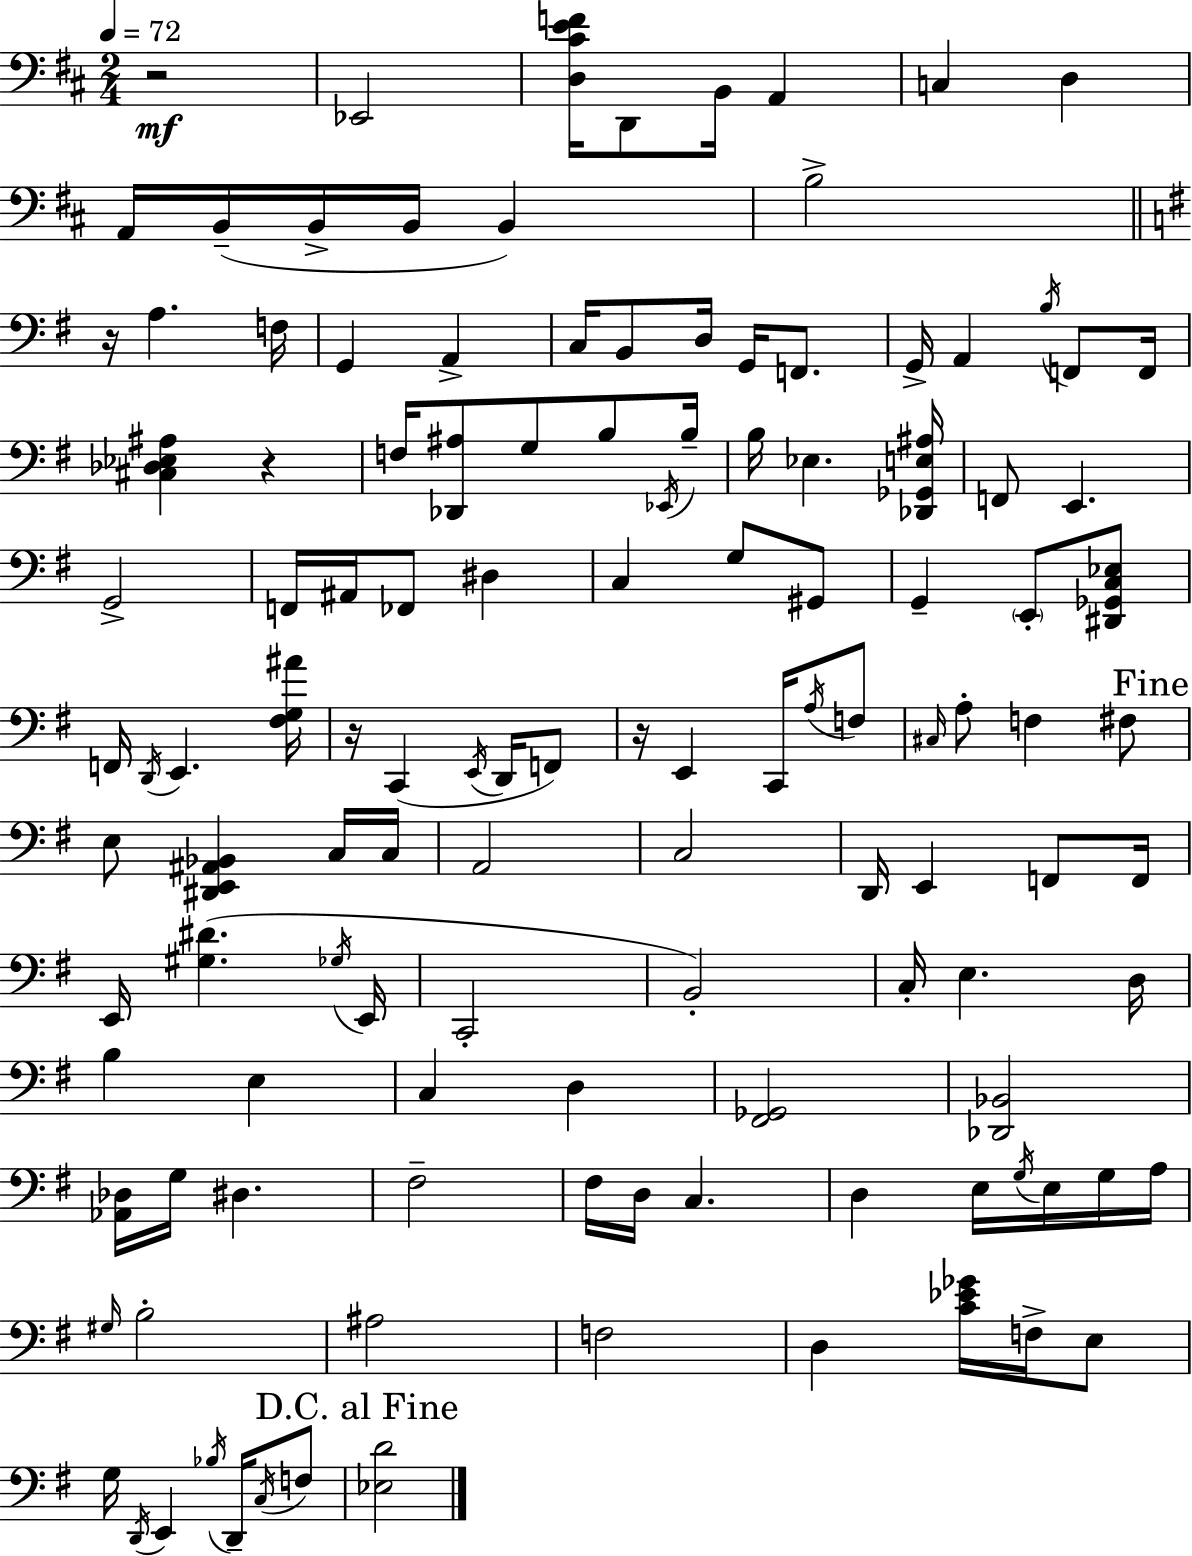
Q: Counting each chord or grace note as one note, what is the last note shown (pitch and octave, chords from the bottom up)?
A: [Eb3,D4]